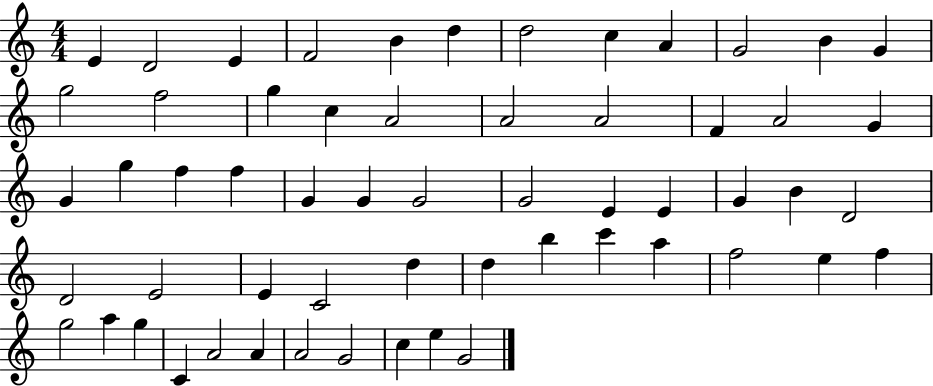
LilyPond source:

{
  \clef treble
  \numericTimeSignature
  \time 4/4
  \key c \major
  e'4 d'2 e'4 | f'2 b'4 d''4 | d''2 c''4 a'4 | g'2 b'4 g'4 | \break g''2 f''2 | g''4 c''4 a'2 | a'2 a'2 | f'4 a'2 g'4 | \break g'4 g''4 f''4 f''4 | g'4 g'4 g'2 | g'2 e'4 e'4 | g'4 b'4 d'2 | \break d'2 e'2 | e'4 c'2 d''4 | d''4 b''4 c'''4 a''4 | f''2 e''4 f''4 | \break g''2 a''4 g''4 | c'4 a'2 a'4 | a'2 g'2 | c''4 e''4 g'2 | \break \bar "|."
}